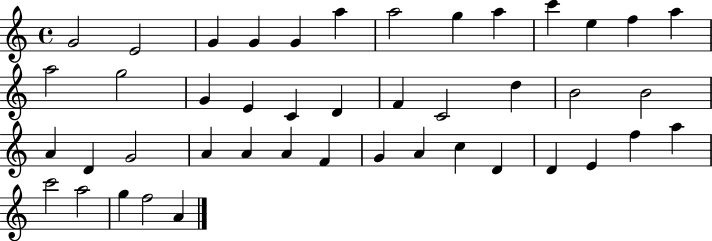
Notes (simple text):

G4/h E4/h G4/q G4/q G4/q A5/q A5/h G5/q A5/q C6/q E5/q F5/q A5/q A5/h G5/h G4/q E4/q C4/q D4/q F4/q C4/h D5/q B4/h B4/h A4/q D4/q G4/h A4/q A4/q A4/q F4/q G4/q A4/q C5/q D4/q D4/q E4/q F5/q A5/q C6/h A5/h G5/q F5/h A4/q